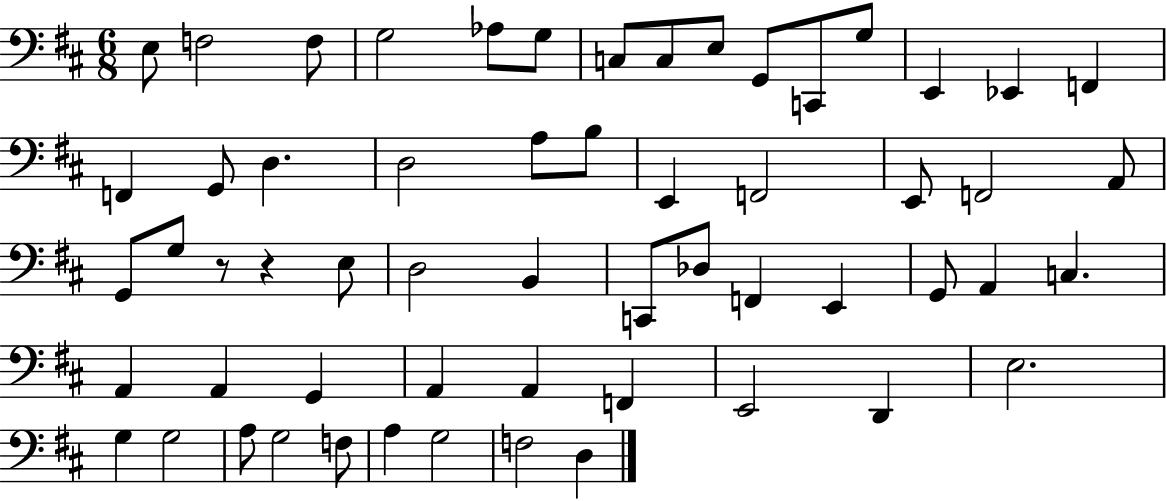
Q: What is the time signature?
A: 6/8